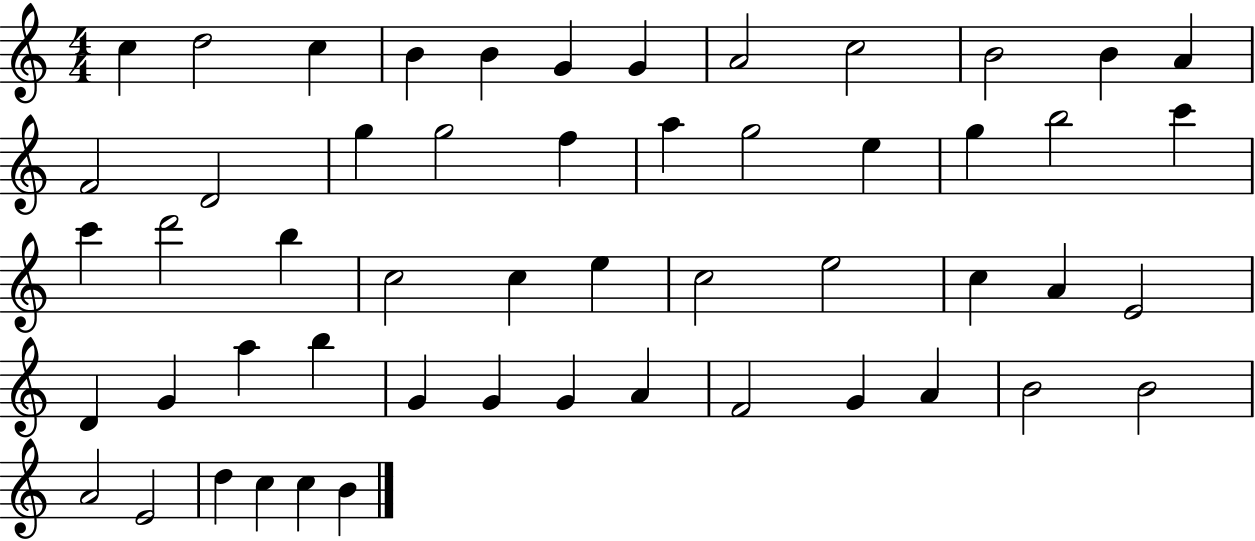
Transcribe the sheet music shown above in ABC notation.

X:1
T:
M:4/4
L:1/8
K:C
c2 d4 c2 | B2 B2 G2 G2 | A4 c4 | B4 B2 A2 |
F4 D4 | g2 g4 f2 | a2 g4 e2 | g2 b4 c'2 |
c'2 d'4 b2 | c4 c2 e2 | c4 e4 | c2 A2 E4 |
D2 G2 a2 b2 | G2 G2 G2 A2 | F4 G2 A2 | B4 B4 |
A4 E4 | d2 c2 c2 B2 |]